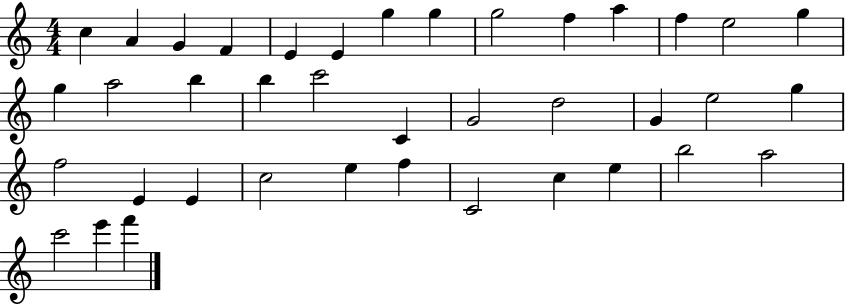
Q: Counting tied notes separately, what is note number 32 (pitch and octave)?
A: C4